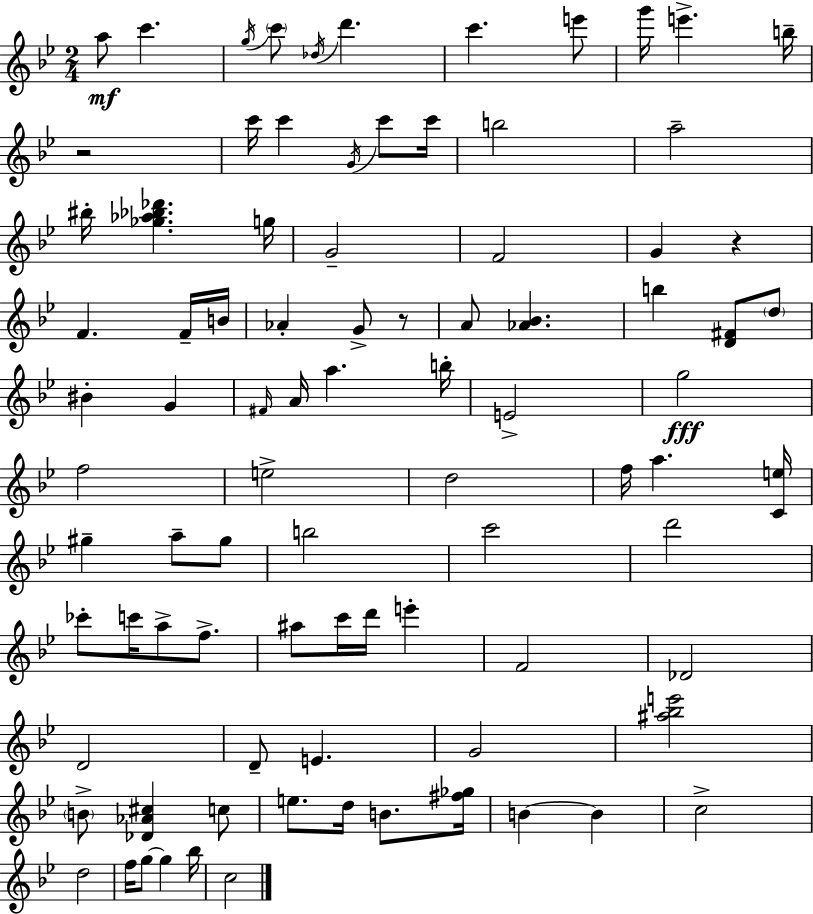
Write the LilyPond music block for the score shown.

{
  \clef treble
  \numericTimeSignature
  \time 2/4
  \key g \minor
  a''8\mf c'''4. | \acciaccatura { g''16 } \parenthesize c'''8 \acciaccatura { des''16 } d'''4. | c'''4. e'''8 | g'''16 e'''4.-> b''16-- | \break r2 | c'''16 c'''4 \acciaccatura { g'16 } c'''8 c'''16 | b''2 | a''2-- | \break bis''16-. <ges'' aes'' bes'' des'''>4. g''16 | g'2-- | f'2 | g'4 r4 | \break f'4. f'16-- b'16 | aes'4-. g'8-> r8 | a'8 <aes' bes'>4. | b''4 <d' fis'>8 \parenthesize d''8 | \break bis'4-. g'4 | \grace { fis'16 } a'16 a''4. b''16-. | e'2-> | g''2\fff | \break f''2 | e''2-> | d''2 | f''16 a''4. <c' e''>16 | \break gis''4-- a''8-- gis''8 | b''2 | c'''2 | d'''2 | \break ces'''8-. c'''16 a''8-> f''8.-> | ais''8 c'''16 d'''16 e'''4-. | f'2 | des'2 | \break d'2 | d'8-- e'4. | g'2 | <ais'' bes'' e'''>2 | \break \parenthesize b'8-> <des' aes' cis''>4 c''8 | e''8. d''16 b'8. <fis'' ges''>16 | b'4~ b'4 | c''2-> | \break d''2 | f''16 g''8~ g''4 bes''16 | c''2 | \bar "|."
}